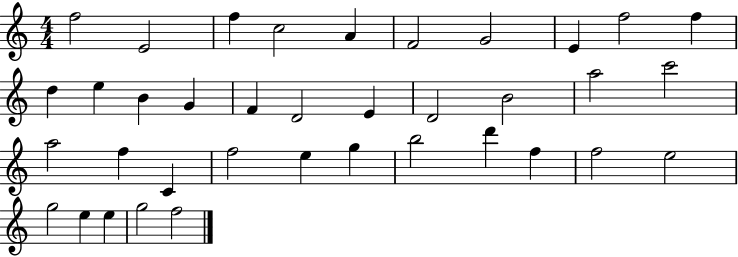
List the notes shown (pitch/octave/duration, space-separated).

F5/h E4/h F5/q C5/h A4/q F4/h G4/h E4/q F5/h F5/q D5/q E5/q B4/q G4/q F4/q D4/h E4/q D4/h B4/h A5/h C6/h A5/h F5/q C4/q F5/h E5/q G5/q B5/h D6/q F5/q F5/h E5/h G5/h E5/q E5/q G5/h F5/h